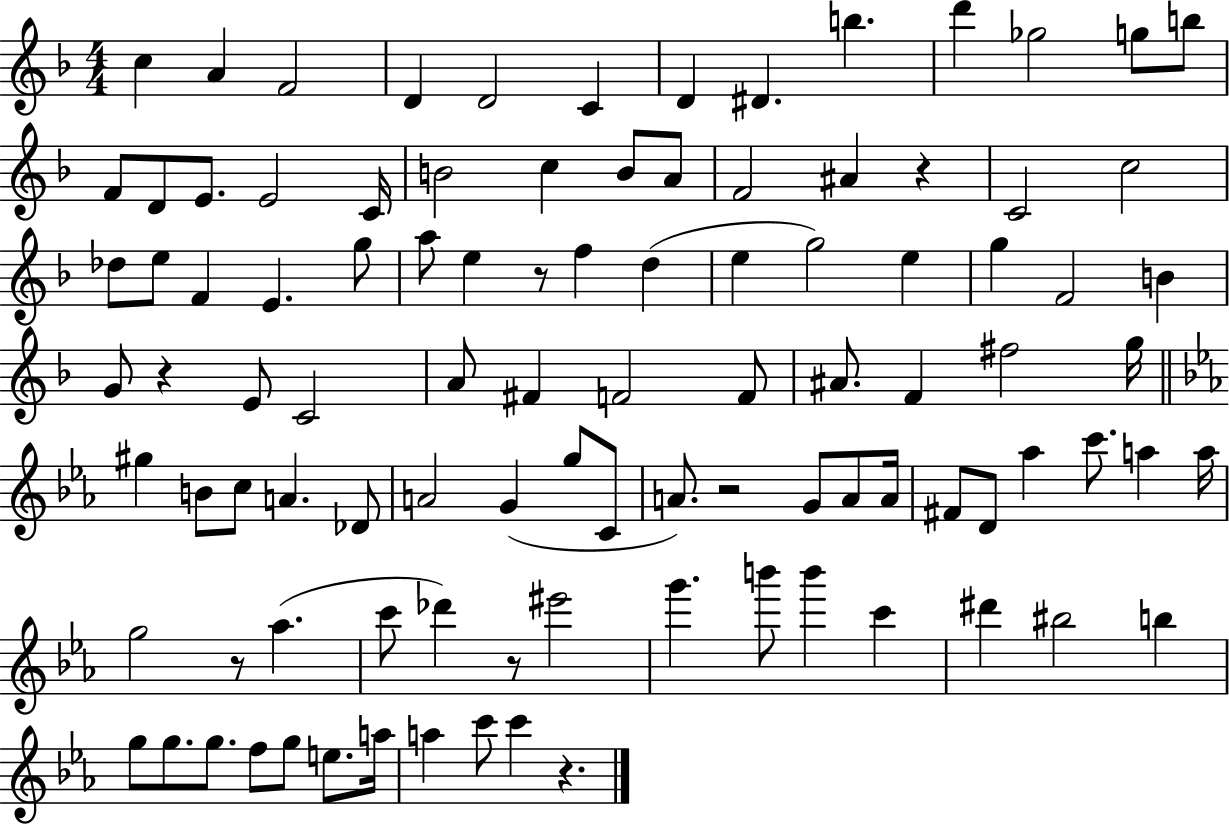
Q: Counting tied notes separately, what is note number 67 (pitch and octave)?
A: D4